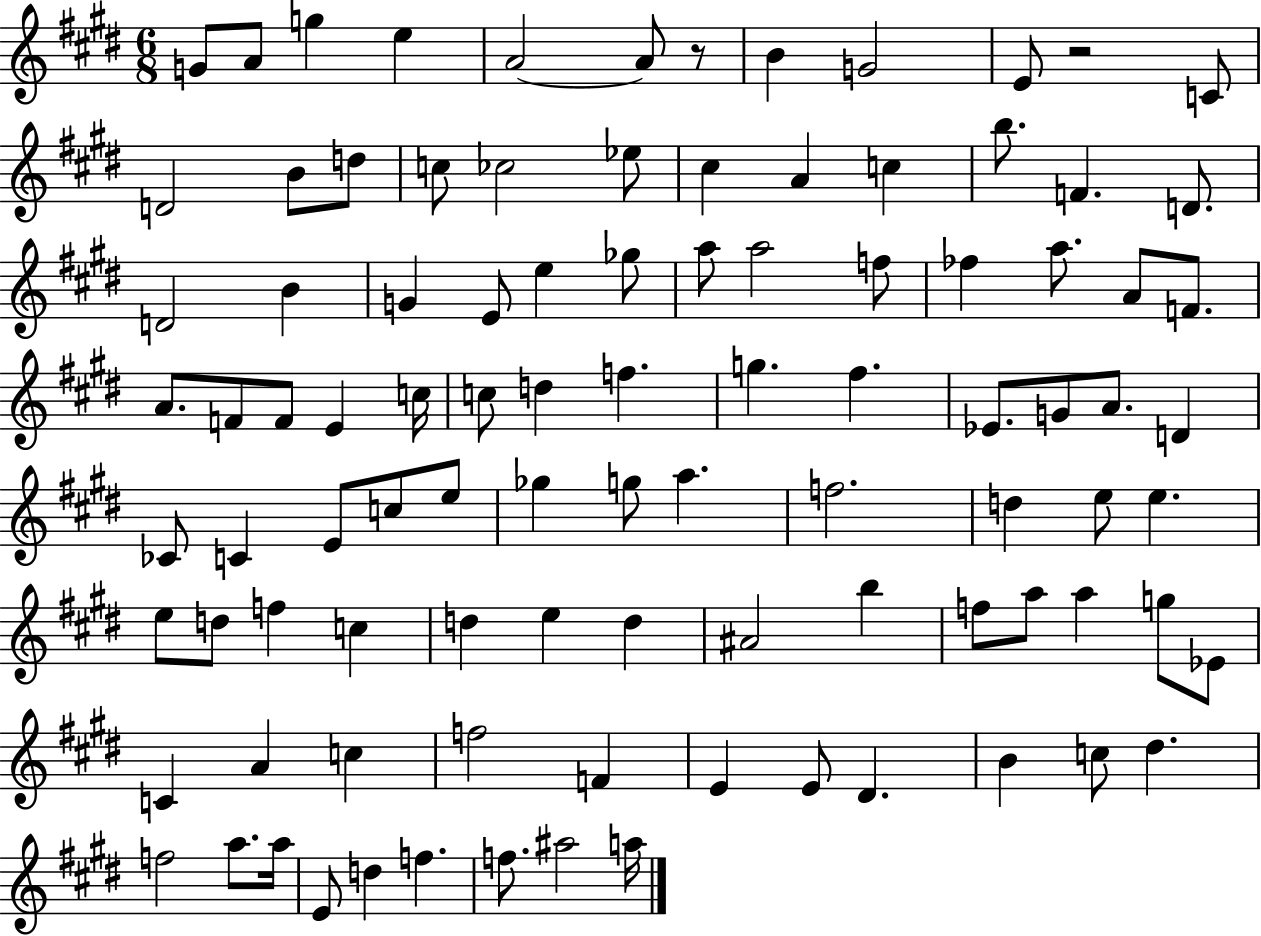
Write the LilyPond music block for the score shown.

{
  \clef treble
  \numericTimeSignature
  \time 6/8
  \key e \major
  g'8 a'8 g''4 e''4 | a'2~ a'8 r8 | b'4 g'2 | e'8 r2 c'8 | \break d'2 b'8 d''8 | c''8 ces''2 ees''8 | cis''4 a'4 c''4 | b''8. f'4. d'8. | \break d'2 b'4 | g'4 e'8 e''4 ges''8 | a''8 a''2 f''8 | fes''4 a''8. a'8 f'8. | \break a'8. f'8 f'8 e'4 c''16 | c''8 d''4 f''4. | g''4. fis''4. | ees'8. g'8 a'8. d'4 | \break ces'8 c'4 e'8 c''8 e''8 | ges''4 g''8 a''4. | f''2. | d''4 e''8 e''4. | \break e''8 d''8 f''4 c''4 | d''4 e''4 d''4 | ais'2 b''4 | f''8 a''8 a''4 g''8 ees'8 | \break c'4 a'4 c''4 | f''2 f'4 | e'4 e'8 dis'4. | b'4 c''8 dis''4. | \break f''2 a''8. a''16 | e'8 d''4 f''4. | f''8. ais''2 a''16 | \bar "|."
}